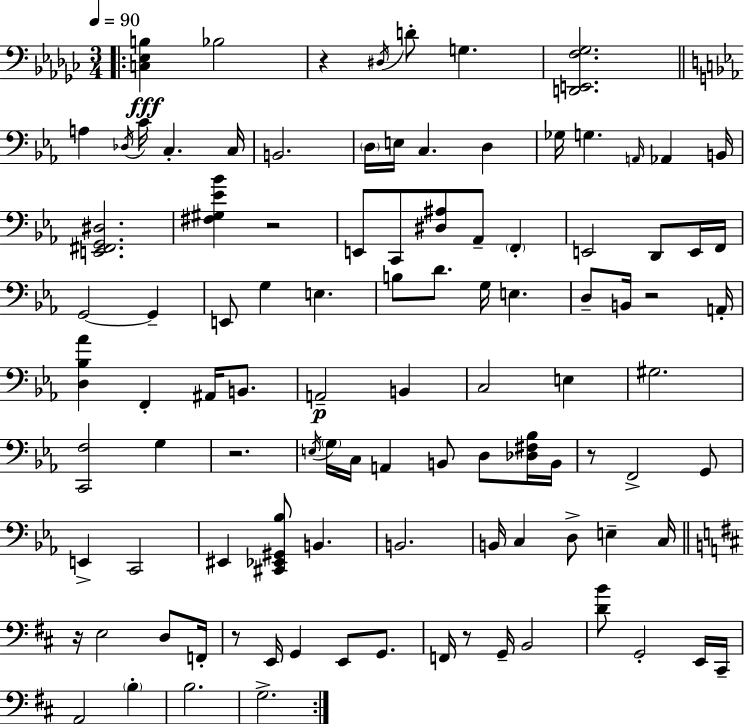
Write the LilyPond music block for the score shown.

{
  \clef bass
  \numericTimeSignature
  \time 3/4
  \key ees \minor
  \tempo 4 = 90
  \repeat volta 2 { \bar ".|:" <c ees b>4\fff bes2 | r4 \acciaccatura { dis16 } d'8-. g4. | <d, e, f ges>2. | \bar "||" \break \key c \minor a4 \acciaccatura { des16 } c'16 c4.-. c16 | b,2. | \parenthesize d16 e16 c4. d4 | ges16 g4. \grace { a,16 } aes,4 b,16 | \break <e, fis, g, dis>2. | <fis gis ees' bes'>4 r2 | e,8 c,8 <dis ais>8 aes,8-- \parenthesize f,4-. | e,2 d,8 e,16 f,16 | \break g,2~ g,4-- | e,8 g4 e4. | b8 d'8. g16 e4. | d8-- b,16 r2 a,16-. | \break <d bes aes'>4 f,4-. ais,16 b,8. | a,2--\p b,4 | c2 e4 | gis2. | \break <c, f>2 g4 | r2. | \acciaccatura { e16 } \parenthesize g16 c16 a,4 b,8 d8 <des fis bes>16 b,16 | r8 f,2-> g,8 | \break e,4-> c,2 | eis,4 <cis, ees, gis, bes>8 b,4. | b,2. | b,16 c4 d8-> e4-- c16 | \break \bar "||" \break \key d \major r16 e2 d8 f,16-. | r8 e,16 g,4 e,8 g,8. | f,16 r8 g,16-- b,2 | <d' b'>8 g,2-. e,16 cis,16-- | \break a,2 \parenthesize b4-. | b2. | g2.-> | }
}